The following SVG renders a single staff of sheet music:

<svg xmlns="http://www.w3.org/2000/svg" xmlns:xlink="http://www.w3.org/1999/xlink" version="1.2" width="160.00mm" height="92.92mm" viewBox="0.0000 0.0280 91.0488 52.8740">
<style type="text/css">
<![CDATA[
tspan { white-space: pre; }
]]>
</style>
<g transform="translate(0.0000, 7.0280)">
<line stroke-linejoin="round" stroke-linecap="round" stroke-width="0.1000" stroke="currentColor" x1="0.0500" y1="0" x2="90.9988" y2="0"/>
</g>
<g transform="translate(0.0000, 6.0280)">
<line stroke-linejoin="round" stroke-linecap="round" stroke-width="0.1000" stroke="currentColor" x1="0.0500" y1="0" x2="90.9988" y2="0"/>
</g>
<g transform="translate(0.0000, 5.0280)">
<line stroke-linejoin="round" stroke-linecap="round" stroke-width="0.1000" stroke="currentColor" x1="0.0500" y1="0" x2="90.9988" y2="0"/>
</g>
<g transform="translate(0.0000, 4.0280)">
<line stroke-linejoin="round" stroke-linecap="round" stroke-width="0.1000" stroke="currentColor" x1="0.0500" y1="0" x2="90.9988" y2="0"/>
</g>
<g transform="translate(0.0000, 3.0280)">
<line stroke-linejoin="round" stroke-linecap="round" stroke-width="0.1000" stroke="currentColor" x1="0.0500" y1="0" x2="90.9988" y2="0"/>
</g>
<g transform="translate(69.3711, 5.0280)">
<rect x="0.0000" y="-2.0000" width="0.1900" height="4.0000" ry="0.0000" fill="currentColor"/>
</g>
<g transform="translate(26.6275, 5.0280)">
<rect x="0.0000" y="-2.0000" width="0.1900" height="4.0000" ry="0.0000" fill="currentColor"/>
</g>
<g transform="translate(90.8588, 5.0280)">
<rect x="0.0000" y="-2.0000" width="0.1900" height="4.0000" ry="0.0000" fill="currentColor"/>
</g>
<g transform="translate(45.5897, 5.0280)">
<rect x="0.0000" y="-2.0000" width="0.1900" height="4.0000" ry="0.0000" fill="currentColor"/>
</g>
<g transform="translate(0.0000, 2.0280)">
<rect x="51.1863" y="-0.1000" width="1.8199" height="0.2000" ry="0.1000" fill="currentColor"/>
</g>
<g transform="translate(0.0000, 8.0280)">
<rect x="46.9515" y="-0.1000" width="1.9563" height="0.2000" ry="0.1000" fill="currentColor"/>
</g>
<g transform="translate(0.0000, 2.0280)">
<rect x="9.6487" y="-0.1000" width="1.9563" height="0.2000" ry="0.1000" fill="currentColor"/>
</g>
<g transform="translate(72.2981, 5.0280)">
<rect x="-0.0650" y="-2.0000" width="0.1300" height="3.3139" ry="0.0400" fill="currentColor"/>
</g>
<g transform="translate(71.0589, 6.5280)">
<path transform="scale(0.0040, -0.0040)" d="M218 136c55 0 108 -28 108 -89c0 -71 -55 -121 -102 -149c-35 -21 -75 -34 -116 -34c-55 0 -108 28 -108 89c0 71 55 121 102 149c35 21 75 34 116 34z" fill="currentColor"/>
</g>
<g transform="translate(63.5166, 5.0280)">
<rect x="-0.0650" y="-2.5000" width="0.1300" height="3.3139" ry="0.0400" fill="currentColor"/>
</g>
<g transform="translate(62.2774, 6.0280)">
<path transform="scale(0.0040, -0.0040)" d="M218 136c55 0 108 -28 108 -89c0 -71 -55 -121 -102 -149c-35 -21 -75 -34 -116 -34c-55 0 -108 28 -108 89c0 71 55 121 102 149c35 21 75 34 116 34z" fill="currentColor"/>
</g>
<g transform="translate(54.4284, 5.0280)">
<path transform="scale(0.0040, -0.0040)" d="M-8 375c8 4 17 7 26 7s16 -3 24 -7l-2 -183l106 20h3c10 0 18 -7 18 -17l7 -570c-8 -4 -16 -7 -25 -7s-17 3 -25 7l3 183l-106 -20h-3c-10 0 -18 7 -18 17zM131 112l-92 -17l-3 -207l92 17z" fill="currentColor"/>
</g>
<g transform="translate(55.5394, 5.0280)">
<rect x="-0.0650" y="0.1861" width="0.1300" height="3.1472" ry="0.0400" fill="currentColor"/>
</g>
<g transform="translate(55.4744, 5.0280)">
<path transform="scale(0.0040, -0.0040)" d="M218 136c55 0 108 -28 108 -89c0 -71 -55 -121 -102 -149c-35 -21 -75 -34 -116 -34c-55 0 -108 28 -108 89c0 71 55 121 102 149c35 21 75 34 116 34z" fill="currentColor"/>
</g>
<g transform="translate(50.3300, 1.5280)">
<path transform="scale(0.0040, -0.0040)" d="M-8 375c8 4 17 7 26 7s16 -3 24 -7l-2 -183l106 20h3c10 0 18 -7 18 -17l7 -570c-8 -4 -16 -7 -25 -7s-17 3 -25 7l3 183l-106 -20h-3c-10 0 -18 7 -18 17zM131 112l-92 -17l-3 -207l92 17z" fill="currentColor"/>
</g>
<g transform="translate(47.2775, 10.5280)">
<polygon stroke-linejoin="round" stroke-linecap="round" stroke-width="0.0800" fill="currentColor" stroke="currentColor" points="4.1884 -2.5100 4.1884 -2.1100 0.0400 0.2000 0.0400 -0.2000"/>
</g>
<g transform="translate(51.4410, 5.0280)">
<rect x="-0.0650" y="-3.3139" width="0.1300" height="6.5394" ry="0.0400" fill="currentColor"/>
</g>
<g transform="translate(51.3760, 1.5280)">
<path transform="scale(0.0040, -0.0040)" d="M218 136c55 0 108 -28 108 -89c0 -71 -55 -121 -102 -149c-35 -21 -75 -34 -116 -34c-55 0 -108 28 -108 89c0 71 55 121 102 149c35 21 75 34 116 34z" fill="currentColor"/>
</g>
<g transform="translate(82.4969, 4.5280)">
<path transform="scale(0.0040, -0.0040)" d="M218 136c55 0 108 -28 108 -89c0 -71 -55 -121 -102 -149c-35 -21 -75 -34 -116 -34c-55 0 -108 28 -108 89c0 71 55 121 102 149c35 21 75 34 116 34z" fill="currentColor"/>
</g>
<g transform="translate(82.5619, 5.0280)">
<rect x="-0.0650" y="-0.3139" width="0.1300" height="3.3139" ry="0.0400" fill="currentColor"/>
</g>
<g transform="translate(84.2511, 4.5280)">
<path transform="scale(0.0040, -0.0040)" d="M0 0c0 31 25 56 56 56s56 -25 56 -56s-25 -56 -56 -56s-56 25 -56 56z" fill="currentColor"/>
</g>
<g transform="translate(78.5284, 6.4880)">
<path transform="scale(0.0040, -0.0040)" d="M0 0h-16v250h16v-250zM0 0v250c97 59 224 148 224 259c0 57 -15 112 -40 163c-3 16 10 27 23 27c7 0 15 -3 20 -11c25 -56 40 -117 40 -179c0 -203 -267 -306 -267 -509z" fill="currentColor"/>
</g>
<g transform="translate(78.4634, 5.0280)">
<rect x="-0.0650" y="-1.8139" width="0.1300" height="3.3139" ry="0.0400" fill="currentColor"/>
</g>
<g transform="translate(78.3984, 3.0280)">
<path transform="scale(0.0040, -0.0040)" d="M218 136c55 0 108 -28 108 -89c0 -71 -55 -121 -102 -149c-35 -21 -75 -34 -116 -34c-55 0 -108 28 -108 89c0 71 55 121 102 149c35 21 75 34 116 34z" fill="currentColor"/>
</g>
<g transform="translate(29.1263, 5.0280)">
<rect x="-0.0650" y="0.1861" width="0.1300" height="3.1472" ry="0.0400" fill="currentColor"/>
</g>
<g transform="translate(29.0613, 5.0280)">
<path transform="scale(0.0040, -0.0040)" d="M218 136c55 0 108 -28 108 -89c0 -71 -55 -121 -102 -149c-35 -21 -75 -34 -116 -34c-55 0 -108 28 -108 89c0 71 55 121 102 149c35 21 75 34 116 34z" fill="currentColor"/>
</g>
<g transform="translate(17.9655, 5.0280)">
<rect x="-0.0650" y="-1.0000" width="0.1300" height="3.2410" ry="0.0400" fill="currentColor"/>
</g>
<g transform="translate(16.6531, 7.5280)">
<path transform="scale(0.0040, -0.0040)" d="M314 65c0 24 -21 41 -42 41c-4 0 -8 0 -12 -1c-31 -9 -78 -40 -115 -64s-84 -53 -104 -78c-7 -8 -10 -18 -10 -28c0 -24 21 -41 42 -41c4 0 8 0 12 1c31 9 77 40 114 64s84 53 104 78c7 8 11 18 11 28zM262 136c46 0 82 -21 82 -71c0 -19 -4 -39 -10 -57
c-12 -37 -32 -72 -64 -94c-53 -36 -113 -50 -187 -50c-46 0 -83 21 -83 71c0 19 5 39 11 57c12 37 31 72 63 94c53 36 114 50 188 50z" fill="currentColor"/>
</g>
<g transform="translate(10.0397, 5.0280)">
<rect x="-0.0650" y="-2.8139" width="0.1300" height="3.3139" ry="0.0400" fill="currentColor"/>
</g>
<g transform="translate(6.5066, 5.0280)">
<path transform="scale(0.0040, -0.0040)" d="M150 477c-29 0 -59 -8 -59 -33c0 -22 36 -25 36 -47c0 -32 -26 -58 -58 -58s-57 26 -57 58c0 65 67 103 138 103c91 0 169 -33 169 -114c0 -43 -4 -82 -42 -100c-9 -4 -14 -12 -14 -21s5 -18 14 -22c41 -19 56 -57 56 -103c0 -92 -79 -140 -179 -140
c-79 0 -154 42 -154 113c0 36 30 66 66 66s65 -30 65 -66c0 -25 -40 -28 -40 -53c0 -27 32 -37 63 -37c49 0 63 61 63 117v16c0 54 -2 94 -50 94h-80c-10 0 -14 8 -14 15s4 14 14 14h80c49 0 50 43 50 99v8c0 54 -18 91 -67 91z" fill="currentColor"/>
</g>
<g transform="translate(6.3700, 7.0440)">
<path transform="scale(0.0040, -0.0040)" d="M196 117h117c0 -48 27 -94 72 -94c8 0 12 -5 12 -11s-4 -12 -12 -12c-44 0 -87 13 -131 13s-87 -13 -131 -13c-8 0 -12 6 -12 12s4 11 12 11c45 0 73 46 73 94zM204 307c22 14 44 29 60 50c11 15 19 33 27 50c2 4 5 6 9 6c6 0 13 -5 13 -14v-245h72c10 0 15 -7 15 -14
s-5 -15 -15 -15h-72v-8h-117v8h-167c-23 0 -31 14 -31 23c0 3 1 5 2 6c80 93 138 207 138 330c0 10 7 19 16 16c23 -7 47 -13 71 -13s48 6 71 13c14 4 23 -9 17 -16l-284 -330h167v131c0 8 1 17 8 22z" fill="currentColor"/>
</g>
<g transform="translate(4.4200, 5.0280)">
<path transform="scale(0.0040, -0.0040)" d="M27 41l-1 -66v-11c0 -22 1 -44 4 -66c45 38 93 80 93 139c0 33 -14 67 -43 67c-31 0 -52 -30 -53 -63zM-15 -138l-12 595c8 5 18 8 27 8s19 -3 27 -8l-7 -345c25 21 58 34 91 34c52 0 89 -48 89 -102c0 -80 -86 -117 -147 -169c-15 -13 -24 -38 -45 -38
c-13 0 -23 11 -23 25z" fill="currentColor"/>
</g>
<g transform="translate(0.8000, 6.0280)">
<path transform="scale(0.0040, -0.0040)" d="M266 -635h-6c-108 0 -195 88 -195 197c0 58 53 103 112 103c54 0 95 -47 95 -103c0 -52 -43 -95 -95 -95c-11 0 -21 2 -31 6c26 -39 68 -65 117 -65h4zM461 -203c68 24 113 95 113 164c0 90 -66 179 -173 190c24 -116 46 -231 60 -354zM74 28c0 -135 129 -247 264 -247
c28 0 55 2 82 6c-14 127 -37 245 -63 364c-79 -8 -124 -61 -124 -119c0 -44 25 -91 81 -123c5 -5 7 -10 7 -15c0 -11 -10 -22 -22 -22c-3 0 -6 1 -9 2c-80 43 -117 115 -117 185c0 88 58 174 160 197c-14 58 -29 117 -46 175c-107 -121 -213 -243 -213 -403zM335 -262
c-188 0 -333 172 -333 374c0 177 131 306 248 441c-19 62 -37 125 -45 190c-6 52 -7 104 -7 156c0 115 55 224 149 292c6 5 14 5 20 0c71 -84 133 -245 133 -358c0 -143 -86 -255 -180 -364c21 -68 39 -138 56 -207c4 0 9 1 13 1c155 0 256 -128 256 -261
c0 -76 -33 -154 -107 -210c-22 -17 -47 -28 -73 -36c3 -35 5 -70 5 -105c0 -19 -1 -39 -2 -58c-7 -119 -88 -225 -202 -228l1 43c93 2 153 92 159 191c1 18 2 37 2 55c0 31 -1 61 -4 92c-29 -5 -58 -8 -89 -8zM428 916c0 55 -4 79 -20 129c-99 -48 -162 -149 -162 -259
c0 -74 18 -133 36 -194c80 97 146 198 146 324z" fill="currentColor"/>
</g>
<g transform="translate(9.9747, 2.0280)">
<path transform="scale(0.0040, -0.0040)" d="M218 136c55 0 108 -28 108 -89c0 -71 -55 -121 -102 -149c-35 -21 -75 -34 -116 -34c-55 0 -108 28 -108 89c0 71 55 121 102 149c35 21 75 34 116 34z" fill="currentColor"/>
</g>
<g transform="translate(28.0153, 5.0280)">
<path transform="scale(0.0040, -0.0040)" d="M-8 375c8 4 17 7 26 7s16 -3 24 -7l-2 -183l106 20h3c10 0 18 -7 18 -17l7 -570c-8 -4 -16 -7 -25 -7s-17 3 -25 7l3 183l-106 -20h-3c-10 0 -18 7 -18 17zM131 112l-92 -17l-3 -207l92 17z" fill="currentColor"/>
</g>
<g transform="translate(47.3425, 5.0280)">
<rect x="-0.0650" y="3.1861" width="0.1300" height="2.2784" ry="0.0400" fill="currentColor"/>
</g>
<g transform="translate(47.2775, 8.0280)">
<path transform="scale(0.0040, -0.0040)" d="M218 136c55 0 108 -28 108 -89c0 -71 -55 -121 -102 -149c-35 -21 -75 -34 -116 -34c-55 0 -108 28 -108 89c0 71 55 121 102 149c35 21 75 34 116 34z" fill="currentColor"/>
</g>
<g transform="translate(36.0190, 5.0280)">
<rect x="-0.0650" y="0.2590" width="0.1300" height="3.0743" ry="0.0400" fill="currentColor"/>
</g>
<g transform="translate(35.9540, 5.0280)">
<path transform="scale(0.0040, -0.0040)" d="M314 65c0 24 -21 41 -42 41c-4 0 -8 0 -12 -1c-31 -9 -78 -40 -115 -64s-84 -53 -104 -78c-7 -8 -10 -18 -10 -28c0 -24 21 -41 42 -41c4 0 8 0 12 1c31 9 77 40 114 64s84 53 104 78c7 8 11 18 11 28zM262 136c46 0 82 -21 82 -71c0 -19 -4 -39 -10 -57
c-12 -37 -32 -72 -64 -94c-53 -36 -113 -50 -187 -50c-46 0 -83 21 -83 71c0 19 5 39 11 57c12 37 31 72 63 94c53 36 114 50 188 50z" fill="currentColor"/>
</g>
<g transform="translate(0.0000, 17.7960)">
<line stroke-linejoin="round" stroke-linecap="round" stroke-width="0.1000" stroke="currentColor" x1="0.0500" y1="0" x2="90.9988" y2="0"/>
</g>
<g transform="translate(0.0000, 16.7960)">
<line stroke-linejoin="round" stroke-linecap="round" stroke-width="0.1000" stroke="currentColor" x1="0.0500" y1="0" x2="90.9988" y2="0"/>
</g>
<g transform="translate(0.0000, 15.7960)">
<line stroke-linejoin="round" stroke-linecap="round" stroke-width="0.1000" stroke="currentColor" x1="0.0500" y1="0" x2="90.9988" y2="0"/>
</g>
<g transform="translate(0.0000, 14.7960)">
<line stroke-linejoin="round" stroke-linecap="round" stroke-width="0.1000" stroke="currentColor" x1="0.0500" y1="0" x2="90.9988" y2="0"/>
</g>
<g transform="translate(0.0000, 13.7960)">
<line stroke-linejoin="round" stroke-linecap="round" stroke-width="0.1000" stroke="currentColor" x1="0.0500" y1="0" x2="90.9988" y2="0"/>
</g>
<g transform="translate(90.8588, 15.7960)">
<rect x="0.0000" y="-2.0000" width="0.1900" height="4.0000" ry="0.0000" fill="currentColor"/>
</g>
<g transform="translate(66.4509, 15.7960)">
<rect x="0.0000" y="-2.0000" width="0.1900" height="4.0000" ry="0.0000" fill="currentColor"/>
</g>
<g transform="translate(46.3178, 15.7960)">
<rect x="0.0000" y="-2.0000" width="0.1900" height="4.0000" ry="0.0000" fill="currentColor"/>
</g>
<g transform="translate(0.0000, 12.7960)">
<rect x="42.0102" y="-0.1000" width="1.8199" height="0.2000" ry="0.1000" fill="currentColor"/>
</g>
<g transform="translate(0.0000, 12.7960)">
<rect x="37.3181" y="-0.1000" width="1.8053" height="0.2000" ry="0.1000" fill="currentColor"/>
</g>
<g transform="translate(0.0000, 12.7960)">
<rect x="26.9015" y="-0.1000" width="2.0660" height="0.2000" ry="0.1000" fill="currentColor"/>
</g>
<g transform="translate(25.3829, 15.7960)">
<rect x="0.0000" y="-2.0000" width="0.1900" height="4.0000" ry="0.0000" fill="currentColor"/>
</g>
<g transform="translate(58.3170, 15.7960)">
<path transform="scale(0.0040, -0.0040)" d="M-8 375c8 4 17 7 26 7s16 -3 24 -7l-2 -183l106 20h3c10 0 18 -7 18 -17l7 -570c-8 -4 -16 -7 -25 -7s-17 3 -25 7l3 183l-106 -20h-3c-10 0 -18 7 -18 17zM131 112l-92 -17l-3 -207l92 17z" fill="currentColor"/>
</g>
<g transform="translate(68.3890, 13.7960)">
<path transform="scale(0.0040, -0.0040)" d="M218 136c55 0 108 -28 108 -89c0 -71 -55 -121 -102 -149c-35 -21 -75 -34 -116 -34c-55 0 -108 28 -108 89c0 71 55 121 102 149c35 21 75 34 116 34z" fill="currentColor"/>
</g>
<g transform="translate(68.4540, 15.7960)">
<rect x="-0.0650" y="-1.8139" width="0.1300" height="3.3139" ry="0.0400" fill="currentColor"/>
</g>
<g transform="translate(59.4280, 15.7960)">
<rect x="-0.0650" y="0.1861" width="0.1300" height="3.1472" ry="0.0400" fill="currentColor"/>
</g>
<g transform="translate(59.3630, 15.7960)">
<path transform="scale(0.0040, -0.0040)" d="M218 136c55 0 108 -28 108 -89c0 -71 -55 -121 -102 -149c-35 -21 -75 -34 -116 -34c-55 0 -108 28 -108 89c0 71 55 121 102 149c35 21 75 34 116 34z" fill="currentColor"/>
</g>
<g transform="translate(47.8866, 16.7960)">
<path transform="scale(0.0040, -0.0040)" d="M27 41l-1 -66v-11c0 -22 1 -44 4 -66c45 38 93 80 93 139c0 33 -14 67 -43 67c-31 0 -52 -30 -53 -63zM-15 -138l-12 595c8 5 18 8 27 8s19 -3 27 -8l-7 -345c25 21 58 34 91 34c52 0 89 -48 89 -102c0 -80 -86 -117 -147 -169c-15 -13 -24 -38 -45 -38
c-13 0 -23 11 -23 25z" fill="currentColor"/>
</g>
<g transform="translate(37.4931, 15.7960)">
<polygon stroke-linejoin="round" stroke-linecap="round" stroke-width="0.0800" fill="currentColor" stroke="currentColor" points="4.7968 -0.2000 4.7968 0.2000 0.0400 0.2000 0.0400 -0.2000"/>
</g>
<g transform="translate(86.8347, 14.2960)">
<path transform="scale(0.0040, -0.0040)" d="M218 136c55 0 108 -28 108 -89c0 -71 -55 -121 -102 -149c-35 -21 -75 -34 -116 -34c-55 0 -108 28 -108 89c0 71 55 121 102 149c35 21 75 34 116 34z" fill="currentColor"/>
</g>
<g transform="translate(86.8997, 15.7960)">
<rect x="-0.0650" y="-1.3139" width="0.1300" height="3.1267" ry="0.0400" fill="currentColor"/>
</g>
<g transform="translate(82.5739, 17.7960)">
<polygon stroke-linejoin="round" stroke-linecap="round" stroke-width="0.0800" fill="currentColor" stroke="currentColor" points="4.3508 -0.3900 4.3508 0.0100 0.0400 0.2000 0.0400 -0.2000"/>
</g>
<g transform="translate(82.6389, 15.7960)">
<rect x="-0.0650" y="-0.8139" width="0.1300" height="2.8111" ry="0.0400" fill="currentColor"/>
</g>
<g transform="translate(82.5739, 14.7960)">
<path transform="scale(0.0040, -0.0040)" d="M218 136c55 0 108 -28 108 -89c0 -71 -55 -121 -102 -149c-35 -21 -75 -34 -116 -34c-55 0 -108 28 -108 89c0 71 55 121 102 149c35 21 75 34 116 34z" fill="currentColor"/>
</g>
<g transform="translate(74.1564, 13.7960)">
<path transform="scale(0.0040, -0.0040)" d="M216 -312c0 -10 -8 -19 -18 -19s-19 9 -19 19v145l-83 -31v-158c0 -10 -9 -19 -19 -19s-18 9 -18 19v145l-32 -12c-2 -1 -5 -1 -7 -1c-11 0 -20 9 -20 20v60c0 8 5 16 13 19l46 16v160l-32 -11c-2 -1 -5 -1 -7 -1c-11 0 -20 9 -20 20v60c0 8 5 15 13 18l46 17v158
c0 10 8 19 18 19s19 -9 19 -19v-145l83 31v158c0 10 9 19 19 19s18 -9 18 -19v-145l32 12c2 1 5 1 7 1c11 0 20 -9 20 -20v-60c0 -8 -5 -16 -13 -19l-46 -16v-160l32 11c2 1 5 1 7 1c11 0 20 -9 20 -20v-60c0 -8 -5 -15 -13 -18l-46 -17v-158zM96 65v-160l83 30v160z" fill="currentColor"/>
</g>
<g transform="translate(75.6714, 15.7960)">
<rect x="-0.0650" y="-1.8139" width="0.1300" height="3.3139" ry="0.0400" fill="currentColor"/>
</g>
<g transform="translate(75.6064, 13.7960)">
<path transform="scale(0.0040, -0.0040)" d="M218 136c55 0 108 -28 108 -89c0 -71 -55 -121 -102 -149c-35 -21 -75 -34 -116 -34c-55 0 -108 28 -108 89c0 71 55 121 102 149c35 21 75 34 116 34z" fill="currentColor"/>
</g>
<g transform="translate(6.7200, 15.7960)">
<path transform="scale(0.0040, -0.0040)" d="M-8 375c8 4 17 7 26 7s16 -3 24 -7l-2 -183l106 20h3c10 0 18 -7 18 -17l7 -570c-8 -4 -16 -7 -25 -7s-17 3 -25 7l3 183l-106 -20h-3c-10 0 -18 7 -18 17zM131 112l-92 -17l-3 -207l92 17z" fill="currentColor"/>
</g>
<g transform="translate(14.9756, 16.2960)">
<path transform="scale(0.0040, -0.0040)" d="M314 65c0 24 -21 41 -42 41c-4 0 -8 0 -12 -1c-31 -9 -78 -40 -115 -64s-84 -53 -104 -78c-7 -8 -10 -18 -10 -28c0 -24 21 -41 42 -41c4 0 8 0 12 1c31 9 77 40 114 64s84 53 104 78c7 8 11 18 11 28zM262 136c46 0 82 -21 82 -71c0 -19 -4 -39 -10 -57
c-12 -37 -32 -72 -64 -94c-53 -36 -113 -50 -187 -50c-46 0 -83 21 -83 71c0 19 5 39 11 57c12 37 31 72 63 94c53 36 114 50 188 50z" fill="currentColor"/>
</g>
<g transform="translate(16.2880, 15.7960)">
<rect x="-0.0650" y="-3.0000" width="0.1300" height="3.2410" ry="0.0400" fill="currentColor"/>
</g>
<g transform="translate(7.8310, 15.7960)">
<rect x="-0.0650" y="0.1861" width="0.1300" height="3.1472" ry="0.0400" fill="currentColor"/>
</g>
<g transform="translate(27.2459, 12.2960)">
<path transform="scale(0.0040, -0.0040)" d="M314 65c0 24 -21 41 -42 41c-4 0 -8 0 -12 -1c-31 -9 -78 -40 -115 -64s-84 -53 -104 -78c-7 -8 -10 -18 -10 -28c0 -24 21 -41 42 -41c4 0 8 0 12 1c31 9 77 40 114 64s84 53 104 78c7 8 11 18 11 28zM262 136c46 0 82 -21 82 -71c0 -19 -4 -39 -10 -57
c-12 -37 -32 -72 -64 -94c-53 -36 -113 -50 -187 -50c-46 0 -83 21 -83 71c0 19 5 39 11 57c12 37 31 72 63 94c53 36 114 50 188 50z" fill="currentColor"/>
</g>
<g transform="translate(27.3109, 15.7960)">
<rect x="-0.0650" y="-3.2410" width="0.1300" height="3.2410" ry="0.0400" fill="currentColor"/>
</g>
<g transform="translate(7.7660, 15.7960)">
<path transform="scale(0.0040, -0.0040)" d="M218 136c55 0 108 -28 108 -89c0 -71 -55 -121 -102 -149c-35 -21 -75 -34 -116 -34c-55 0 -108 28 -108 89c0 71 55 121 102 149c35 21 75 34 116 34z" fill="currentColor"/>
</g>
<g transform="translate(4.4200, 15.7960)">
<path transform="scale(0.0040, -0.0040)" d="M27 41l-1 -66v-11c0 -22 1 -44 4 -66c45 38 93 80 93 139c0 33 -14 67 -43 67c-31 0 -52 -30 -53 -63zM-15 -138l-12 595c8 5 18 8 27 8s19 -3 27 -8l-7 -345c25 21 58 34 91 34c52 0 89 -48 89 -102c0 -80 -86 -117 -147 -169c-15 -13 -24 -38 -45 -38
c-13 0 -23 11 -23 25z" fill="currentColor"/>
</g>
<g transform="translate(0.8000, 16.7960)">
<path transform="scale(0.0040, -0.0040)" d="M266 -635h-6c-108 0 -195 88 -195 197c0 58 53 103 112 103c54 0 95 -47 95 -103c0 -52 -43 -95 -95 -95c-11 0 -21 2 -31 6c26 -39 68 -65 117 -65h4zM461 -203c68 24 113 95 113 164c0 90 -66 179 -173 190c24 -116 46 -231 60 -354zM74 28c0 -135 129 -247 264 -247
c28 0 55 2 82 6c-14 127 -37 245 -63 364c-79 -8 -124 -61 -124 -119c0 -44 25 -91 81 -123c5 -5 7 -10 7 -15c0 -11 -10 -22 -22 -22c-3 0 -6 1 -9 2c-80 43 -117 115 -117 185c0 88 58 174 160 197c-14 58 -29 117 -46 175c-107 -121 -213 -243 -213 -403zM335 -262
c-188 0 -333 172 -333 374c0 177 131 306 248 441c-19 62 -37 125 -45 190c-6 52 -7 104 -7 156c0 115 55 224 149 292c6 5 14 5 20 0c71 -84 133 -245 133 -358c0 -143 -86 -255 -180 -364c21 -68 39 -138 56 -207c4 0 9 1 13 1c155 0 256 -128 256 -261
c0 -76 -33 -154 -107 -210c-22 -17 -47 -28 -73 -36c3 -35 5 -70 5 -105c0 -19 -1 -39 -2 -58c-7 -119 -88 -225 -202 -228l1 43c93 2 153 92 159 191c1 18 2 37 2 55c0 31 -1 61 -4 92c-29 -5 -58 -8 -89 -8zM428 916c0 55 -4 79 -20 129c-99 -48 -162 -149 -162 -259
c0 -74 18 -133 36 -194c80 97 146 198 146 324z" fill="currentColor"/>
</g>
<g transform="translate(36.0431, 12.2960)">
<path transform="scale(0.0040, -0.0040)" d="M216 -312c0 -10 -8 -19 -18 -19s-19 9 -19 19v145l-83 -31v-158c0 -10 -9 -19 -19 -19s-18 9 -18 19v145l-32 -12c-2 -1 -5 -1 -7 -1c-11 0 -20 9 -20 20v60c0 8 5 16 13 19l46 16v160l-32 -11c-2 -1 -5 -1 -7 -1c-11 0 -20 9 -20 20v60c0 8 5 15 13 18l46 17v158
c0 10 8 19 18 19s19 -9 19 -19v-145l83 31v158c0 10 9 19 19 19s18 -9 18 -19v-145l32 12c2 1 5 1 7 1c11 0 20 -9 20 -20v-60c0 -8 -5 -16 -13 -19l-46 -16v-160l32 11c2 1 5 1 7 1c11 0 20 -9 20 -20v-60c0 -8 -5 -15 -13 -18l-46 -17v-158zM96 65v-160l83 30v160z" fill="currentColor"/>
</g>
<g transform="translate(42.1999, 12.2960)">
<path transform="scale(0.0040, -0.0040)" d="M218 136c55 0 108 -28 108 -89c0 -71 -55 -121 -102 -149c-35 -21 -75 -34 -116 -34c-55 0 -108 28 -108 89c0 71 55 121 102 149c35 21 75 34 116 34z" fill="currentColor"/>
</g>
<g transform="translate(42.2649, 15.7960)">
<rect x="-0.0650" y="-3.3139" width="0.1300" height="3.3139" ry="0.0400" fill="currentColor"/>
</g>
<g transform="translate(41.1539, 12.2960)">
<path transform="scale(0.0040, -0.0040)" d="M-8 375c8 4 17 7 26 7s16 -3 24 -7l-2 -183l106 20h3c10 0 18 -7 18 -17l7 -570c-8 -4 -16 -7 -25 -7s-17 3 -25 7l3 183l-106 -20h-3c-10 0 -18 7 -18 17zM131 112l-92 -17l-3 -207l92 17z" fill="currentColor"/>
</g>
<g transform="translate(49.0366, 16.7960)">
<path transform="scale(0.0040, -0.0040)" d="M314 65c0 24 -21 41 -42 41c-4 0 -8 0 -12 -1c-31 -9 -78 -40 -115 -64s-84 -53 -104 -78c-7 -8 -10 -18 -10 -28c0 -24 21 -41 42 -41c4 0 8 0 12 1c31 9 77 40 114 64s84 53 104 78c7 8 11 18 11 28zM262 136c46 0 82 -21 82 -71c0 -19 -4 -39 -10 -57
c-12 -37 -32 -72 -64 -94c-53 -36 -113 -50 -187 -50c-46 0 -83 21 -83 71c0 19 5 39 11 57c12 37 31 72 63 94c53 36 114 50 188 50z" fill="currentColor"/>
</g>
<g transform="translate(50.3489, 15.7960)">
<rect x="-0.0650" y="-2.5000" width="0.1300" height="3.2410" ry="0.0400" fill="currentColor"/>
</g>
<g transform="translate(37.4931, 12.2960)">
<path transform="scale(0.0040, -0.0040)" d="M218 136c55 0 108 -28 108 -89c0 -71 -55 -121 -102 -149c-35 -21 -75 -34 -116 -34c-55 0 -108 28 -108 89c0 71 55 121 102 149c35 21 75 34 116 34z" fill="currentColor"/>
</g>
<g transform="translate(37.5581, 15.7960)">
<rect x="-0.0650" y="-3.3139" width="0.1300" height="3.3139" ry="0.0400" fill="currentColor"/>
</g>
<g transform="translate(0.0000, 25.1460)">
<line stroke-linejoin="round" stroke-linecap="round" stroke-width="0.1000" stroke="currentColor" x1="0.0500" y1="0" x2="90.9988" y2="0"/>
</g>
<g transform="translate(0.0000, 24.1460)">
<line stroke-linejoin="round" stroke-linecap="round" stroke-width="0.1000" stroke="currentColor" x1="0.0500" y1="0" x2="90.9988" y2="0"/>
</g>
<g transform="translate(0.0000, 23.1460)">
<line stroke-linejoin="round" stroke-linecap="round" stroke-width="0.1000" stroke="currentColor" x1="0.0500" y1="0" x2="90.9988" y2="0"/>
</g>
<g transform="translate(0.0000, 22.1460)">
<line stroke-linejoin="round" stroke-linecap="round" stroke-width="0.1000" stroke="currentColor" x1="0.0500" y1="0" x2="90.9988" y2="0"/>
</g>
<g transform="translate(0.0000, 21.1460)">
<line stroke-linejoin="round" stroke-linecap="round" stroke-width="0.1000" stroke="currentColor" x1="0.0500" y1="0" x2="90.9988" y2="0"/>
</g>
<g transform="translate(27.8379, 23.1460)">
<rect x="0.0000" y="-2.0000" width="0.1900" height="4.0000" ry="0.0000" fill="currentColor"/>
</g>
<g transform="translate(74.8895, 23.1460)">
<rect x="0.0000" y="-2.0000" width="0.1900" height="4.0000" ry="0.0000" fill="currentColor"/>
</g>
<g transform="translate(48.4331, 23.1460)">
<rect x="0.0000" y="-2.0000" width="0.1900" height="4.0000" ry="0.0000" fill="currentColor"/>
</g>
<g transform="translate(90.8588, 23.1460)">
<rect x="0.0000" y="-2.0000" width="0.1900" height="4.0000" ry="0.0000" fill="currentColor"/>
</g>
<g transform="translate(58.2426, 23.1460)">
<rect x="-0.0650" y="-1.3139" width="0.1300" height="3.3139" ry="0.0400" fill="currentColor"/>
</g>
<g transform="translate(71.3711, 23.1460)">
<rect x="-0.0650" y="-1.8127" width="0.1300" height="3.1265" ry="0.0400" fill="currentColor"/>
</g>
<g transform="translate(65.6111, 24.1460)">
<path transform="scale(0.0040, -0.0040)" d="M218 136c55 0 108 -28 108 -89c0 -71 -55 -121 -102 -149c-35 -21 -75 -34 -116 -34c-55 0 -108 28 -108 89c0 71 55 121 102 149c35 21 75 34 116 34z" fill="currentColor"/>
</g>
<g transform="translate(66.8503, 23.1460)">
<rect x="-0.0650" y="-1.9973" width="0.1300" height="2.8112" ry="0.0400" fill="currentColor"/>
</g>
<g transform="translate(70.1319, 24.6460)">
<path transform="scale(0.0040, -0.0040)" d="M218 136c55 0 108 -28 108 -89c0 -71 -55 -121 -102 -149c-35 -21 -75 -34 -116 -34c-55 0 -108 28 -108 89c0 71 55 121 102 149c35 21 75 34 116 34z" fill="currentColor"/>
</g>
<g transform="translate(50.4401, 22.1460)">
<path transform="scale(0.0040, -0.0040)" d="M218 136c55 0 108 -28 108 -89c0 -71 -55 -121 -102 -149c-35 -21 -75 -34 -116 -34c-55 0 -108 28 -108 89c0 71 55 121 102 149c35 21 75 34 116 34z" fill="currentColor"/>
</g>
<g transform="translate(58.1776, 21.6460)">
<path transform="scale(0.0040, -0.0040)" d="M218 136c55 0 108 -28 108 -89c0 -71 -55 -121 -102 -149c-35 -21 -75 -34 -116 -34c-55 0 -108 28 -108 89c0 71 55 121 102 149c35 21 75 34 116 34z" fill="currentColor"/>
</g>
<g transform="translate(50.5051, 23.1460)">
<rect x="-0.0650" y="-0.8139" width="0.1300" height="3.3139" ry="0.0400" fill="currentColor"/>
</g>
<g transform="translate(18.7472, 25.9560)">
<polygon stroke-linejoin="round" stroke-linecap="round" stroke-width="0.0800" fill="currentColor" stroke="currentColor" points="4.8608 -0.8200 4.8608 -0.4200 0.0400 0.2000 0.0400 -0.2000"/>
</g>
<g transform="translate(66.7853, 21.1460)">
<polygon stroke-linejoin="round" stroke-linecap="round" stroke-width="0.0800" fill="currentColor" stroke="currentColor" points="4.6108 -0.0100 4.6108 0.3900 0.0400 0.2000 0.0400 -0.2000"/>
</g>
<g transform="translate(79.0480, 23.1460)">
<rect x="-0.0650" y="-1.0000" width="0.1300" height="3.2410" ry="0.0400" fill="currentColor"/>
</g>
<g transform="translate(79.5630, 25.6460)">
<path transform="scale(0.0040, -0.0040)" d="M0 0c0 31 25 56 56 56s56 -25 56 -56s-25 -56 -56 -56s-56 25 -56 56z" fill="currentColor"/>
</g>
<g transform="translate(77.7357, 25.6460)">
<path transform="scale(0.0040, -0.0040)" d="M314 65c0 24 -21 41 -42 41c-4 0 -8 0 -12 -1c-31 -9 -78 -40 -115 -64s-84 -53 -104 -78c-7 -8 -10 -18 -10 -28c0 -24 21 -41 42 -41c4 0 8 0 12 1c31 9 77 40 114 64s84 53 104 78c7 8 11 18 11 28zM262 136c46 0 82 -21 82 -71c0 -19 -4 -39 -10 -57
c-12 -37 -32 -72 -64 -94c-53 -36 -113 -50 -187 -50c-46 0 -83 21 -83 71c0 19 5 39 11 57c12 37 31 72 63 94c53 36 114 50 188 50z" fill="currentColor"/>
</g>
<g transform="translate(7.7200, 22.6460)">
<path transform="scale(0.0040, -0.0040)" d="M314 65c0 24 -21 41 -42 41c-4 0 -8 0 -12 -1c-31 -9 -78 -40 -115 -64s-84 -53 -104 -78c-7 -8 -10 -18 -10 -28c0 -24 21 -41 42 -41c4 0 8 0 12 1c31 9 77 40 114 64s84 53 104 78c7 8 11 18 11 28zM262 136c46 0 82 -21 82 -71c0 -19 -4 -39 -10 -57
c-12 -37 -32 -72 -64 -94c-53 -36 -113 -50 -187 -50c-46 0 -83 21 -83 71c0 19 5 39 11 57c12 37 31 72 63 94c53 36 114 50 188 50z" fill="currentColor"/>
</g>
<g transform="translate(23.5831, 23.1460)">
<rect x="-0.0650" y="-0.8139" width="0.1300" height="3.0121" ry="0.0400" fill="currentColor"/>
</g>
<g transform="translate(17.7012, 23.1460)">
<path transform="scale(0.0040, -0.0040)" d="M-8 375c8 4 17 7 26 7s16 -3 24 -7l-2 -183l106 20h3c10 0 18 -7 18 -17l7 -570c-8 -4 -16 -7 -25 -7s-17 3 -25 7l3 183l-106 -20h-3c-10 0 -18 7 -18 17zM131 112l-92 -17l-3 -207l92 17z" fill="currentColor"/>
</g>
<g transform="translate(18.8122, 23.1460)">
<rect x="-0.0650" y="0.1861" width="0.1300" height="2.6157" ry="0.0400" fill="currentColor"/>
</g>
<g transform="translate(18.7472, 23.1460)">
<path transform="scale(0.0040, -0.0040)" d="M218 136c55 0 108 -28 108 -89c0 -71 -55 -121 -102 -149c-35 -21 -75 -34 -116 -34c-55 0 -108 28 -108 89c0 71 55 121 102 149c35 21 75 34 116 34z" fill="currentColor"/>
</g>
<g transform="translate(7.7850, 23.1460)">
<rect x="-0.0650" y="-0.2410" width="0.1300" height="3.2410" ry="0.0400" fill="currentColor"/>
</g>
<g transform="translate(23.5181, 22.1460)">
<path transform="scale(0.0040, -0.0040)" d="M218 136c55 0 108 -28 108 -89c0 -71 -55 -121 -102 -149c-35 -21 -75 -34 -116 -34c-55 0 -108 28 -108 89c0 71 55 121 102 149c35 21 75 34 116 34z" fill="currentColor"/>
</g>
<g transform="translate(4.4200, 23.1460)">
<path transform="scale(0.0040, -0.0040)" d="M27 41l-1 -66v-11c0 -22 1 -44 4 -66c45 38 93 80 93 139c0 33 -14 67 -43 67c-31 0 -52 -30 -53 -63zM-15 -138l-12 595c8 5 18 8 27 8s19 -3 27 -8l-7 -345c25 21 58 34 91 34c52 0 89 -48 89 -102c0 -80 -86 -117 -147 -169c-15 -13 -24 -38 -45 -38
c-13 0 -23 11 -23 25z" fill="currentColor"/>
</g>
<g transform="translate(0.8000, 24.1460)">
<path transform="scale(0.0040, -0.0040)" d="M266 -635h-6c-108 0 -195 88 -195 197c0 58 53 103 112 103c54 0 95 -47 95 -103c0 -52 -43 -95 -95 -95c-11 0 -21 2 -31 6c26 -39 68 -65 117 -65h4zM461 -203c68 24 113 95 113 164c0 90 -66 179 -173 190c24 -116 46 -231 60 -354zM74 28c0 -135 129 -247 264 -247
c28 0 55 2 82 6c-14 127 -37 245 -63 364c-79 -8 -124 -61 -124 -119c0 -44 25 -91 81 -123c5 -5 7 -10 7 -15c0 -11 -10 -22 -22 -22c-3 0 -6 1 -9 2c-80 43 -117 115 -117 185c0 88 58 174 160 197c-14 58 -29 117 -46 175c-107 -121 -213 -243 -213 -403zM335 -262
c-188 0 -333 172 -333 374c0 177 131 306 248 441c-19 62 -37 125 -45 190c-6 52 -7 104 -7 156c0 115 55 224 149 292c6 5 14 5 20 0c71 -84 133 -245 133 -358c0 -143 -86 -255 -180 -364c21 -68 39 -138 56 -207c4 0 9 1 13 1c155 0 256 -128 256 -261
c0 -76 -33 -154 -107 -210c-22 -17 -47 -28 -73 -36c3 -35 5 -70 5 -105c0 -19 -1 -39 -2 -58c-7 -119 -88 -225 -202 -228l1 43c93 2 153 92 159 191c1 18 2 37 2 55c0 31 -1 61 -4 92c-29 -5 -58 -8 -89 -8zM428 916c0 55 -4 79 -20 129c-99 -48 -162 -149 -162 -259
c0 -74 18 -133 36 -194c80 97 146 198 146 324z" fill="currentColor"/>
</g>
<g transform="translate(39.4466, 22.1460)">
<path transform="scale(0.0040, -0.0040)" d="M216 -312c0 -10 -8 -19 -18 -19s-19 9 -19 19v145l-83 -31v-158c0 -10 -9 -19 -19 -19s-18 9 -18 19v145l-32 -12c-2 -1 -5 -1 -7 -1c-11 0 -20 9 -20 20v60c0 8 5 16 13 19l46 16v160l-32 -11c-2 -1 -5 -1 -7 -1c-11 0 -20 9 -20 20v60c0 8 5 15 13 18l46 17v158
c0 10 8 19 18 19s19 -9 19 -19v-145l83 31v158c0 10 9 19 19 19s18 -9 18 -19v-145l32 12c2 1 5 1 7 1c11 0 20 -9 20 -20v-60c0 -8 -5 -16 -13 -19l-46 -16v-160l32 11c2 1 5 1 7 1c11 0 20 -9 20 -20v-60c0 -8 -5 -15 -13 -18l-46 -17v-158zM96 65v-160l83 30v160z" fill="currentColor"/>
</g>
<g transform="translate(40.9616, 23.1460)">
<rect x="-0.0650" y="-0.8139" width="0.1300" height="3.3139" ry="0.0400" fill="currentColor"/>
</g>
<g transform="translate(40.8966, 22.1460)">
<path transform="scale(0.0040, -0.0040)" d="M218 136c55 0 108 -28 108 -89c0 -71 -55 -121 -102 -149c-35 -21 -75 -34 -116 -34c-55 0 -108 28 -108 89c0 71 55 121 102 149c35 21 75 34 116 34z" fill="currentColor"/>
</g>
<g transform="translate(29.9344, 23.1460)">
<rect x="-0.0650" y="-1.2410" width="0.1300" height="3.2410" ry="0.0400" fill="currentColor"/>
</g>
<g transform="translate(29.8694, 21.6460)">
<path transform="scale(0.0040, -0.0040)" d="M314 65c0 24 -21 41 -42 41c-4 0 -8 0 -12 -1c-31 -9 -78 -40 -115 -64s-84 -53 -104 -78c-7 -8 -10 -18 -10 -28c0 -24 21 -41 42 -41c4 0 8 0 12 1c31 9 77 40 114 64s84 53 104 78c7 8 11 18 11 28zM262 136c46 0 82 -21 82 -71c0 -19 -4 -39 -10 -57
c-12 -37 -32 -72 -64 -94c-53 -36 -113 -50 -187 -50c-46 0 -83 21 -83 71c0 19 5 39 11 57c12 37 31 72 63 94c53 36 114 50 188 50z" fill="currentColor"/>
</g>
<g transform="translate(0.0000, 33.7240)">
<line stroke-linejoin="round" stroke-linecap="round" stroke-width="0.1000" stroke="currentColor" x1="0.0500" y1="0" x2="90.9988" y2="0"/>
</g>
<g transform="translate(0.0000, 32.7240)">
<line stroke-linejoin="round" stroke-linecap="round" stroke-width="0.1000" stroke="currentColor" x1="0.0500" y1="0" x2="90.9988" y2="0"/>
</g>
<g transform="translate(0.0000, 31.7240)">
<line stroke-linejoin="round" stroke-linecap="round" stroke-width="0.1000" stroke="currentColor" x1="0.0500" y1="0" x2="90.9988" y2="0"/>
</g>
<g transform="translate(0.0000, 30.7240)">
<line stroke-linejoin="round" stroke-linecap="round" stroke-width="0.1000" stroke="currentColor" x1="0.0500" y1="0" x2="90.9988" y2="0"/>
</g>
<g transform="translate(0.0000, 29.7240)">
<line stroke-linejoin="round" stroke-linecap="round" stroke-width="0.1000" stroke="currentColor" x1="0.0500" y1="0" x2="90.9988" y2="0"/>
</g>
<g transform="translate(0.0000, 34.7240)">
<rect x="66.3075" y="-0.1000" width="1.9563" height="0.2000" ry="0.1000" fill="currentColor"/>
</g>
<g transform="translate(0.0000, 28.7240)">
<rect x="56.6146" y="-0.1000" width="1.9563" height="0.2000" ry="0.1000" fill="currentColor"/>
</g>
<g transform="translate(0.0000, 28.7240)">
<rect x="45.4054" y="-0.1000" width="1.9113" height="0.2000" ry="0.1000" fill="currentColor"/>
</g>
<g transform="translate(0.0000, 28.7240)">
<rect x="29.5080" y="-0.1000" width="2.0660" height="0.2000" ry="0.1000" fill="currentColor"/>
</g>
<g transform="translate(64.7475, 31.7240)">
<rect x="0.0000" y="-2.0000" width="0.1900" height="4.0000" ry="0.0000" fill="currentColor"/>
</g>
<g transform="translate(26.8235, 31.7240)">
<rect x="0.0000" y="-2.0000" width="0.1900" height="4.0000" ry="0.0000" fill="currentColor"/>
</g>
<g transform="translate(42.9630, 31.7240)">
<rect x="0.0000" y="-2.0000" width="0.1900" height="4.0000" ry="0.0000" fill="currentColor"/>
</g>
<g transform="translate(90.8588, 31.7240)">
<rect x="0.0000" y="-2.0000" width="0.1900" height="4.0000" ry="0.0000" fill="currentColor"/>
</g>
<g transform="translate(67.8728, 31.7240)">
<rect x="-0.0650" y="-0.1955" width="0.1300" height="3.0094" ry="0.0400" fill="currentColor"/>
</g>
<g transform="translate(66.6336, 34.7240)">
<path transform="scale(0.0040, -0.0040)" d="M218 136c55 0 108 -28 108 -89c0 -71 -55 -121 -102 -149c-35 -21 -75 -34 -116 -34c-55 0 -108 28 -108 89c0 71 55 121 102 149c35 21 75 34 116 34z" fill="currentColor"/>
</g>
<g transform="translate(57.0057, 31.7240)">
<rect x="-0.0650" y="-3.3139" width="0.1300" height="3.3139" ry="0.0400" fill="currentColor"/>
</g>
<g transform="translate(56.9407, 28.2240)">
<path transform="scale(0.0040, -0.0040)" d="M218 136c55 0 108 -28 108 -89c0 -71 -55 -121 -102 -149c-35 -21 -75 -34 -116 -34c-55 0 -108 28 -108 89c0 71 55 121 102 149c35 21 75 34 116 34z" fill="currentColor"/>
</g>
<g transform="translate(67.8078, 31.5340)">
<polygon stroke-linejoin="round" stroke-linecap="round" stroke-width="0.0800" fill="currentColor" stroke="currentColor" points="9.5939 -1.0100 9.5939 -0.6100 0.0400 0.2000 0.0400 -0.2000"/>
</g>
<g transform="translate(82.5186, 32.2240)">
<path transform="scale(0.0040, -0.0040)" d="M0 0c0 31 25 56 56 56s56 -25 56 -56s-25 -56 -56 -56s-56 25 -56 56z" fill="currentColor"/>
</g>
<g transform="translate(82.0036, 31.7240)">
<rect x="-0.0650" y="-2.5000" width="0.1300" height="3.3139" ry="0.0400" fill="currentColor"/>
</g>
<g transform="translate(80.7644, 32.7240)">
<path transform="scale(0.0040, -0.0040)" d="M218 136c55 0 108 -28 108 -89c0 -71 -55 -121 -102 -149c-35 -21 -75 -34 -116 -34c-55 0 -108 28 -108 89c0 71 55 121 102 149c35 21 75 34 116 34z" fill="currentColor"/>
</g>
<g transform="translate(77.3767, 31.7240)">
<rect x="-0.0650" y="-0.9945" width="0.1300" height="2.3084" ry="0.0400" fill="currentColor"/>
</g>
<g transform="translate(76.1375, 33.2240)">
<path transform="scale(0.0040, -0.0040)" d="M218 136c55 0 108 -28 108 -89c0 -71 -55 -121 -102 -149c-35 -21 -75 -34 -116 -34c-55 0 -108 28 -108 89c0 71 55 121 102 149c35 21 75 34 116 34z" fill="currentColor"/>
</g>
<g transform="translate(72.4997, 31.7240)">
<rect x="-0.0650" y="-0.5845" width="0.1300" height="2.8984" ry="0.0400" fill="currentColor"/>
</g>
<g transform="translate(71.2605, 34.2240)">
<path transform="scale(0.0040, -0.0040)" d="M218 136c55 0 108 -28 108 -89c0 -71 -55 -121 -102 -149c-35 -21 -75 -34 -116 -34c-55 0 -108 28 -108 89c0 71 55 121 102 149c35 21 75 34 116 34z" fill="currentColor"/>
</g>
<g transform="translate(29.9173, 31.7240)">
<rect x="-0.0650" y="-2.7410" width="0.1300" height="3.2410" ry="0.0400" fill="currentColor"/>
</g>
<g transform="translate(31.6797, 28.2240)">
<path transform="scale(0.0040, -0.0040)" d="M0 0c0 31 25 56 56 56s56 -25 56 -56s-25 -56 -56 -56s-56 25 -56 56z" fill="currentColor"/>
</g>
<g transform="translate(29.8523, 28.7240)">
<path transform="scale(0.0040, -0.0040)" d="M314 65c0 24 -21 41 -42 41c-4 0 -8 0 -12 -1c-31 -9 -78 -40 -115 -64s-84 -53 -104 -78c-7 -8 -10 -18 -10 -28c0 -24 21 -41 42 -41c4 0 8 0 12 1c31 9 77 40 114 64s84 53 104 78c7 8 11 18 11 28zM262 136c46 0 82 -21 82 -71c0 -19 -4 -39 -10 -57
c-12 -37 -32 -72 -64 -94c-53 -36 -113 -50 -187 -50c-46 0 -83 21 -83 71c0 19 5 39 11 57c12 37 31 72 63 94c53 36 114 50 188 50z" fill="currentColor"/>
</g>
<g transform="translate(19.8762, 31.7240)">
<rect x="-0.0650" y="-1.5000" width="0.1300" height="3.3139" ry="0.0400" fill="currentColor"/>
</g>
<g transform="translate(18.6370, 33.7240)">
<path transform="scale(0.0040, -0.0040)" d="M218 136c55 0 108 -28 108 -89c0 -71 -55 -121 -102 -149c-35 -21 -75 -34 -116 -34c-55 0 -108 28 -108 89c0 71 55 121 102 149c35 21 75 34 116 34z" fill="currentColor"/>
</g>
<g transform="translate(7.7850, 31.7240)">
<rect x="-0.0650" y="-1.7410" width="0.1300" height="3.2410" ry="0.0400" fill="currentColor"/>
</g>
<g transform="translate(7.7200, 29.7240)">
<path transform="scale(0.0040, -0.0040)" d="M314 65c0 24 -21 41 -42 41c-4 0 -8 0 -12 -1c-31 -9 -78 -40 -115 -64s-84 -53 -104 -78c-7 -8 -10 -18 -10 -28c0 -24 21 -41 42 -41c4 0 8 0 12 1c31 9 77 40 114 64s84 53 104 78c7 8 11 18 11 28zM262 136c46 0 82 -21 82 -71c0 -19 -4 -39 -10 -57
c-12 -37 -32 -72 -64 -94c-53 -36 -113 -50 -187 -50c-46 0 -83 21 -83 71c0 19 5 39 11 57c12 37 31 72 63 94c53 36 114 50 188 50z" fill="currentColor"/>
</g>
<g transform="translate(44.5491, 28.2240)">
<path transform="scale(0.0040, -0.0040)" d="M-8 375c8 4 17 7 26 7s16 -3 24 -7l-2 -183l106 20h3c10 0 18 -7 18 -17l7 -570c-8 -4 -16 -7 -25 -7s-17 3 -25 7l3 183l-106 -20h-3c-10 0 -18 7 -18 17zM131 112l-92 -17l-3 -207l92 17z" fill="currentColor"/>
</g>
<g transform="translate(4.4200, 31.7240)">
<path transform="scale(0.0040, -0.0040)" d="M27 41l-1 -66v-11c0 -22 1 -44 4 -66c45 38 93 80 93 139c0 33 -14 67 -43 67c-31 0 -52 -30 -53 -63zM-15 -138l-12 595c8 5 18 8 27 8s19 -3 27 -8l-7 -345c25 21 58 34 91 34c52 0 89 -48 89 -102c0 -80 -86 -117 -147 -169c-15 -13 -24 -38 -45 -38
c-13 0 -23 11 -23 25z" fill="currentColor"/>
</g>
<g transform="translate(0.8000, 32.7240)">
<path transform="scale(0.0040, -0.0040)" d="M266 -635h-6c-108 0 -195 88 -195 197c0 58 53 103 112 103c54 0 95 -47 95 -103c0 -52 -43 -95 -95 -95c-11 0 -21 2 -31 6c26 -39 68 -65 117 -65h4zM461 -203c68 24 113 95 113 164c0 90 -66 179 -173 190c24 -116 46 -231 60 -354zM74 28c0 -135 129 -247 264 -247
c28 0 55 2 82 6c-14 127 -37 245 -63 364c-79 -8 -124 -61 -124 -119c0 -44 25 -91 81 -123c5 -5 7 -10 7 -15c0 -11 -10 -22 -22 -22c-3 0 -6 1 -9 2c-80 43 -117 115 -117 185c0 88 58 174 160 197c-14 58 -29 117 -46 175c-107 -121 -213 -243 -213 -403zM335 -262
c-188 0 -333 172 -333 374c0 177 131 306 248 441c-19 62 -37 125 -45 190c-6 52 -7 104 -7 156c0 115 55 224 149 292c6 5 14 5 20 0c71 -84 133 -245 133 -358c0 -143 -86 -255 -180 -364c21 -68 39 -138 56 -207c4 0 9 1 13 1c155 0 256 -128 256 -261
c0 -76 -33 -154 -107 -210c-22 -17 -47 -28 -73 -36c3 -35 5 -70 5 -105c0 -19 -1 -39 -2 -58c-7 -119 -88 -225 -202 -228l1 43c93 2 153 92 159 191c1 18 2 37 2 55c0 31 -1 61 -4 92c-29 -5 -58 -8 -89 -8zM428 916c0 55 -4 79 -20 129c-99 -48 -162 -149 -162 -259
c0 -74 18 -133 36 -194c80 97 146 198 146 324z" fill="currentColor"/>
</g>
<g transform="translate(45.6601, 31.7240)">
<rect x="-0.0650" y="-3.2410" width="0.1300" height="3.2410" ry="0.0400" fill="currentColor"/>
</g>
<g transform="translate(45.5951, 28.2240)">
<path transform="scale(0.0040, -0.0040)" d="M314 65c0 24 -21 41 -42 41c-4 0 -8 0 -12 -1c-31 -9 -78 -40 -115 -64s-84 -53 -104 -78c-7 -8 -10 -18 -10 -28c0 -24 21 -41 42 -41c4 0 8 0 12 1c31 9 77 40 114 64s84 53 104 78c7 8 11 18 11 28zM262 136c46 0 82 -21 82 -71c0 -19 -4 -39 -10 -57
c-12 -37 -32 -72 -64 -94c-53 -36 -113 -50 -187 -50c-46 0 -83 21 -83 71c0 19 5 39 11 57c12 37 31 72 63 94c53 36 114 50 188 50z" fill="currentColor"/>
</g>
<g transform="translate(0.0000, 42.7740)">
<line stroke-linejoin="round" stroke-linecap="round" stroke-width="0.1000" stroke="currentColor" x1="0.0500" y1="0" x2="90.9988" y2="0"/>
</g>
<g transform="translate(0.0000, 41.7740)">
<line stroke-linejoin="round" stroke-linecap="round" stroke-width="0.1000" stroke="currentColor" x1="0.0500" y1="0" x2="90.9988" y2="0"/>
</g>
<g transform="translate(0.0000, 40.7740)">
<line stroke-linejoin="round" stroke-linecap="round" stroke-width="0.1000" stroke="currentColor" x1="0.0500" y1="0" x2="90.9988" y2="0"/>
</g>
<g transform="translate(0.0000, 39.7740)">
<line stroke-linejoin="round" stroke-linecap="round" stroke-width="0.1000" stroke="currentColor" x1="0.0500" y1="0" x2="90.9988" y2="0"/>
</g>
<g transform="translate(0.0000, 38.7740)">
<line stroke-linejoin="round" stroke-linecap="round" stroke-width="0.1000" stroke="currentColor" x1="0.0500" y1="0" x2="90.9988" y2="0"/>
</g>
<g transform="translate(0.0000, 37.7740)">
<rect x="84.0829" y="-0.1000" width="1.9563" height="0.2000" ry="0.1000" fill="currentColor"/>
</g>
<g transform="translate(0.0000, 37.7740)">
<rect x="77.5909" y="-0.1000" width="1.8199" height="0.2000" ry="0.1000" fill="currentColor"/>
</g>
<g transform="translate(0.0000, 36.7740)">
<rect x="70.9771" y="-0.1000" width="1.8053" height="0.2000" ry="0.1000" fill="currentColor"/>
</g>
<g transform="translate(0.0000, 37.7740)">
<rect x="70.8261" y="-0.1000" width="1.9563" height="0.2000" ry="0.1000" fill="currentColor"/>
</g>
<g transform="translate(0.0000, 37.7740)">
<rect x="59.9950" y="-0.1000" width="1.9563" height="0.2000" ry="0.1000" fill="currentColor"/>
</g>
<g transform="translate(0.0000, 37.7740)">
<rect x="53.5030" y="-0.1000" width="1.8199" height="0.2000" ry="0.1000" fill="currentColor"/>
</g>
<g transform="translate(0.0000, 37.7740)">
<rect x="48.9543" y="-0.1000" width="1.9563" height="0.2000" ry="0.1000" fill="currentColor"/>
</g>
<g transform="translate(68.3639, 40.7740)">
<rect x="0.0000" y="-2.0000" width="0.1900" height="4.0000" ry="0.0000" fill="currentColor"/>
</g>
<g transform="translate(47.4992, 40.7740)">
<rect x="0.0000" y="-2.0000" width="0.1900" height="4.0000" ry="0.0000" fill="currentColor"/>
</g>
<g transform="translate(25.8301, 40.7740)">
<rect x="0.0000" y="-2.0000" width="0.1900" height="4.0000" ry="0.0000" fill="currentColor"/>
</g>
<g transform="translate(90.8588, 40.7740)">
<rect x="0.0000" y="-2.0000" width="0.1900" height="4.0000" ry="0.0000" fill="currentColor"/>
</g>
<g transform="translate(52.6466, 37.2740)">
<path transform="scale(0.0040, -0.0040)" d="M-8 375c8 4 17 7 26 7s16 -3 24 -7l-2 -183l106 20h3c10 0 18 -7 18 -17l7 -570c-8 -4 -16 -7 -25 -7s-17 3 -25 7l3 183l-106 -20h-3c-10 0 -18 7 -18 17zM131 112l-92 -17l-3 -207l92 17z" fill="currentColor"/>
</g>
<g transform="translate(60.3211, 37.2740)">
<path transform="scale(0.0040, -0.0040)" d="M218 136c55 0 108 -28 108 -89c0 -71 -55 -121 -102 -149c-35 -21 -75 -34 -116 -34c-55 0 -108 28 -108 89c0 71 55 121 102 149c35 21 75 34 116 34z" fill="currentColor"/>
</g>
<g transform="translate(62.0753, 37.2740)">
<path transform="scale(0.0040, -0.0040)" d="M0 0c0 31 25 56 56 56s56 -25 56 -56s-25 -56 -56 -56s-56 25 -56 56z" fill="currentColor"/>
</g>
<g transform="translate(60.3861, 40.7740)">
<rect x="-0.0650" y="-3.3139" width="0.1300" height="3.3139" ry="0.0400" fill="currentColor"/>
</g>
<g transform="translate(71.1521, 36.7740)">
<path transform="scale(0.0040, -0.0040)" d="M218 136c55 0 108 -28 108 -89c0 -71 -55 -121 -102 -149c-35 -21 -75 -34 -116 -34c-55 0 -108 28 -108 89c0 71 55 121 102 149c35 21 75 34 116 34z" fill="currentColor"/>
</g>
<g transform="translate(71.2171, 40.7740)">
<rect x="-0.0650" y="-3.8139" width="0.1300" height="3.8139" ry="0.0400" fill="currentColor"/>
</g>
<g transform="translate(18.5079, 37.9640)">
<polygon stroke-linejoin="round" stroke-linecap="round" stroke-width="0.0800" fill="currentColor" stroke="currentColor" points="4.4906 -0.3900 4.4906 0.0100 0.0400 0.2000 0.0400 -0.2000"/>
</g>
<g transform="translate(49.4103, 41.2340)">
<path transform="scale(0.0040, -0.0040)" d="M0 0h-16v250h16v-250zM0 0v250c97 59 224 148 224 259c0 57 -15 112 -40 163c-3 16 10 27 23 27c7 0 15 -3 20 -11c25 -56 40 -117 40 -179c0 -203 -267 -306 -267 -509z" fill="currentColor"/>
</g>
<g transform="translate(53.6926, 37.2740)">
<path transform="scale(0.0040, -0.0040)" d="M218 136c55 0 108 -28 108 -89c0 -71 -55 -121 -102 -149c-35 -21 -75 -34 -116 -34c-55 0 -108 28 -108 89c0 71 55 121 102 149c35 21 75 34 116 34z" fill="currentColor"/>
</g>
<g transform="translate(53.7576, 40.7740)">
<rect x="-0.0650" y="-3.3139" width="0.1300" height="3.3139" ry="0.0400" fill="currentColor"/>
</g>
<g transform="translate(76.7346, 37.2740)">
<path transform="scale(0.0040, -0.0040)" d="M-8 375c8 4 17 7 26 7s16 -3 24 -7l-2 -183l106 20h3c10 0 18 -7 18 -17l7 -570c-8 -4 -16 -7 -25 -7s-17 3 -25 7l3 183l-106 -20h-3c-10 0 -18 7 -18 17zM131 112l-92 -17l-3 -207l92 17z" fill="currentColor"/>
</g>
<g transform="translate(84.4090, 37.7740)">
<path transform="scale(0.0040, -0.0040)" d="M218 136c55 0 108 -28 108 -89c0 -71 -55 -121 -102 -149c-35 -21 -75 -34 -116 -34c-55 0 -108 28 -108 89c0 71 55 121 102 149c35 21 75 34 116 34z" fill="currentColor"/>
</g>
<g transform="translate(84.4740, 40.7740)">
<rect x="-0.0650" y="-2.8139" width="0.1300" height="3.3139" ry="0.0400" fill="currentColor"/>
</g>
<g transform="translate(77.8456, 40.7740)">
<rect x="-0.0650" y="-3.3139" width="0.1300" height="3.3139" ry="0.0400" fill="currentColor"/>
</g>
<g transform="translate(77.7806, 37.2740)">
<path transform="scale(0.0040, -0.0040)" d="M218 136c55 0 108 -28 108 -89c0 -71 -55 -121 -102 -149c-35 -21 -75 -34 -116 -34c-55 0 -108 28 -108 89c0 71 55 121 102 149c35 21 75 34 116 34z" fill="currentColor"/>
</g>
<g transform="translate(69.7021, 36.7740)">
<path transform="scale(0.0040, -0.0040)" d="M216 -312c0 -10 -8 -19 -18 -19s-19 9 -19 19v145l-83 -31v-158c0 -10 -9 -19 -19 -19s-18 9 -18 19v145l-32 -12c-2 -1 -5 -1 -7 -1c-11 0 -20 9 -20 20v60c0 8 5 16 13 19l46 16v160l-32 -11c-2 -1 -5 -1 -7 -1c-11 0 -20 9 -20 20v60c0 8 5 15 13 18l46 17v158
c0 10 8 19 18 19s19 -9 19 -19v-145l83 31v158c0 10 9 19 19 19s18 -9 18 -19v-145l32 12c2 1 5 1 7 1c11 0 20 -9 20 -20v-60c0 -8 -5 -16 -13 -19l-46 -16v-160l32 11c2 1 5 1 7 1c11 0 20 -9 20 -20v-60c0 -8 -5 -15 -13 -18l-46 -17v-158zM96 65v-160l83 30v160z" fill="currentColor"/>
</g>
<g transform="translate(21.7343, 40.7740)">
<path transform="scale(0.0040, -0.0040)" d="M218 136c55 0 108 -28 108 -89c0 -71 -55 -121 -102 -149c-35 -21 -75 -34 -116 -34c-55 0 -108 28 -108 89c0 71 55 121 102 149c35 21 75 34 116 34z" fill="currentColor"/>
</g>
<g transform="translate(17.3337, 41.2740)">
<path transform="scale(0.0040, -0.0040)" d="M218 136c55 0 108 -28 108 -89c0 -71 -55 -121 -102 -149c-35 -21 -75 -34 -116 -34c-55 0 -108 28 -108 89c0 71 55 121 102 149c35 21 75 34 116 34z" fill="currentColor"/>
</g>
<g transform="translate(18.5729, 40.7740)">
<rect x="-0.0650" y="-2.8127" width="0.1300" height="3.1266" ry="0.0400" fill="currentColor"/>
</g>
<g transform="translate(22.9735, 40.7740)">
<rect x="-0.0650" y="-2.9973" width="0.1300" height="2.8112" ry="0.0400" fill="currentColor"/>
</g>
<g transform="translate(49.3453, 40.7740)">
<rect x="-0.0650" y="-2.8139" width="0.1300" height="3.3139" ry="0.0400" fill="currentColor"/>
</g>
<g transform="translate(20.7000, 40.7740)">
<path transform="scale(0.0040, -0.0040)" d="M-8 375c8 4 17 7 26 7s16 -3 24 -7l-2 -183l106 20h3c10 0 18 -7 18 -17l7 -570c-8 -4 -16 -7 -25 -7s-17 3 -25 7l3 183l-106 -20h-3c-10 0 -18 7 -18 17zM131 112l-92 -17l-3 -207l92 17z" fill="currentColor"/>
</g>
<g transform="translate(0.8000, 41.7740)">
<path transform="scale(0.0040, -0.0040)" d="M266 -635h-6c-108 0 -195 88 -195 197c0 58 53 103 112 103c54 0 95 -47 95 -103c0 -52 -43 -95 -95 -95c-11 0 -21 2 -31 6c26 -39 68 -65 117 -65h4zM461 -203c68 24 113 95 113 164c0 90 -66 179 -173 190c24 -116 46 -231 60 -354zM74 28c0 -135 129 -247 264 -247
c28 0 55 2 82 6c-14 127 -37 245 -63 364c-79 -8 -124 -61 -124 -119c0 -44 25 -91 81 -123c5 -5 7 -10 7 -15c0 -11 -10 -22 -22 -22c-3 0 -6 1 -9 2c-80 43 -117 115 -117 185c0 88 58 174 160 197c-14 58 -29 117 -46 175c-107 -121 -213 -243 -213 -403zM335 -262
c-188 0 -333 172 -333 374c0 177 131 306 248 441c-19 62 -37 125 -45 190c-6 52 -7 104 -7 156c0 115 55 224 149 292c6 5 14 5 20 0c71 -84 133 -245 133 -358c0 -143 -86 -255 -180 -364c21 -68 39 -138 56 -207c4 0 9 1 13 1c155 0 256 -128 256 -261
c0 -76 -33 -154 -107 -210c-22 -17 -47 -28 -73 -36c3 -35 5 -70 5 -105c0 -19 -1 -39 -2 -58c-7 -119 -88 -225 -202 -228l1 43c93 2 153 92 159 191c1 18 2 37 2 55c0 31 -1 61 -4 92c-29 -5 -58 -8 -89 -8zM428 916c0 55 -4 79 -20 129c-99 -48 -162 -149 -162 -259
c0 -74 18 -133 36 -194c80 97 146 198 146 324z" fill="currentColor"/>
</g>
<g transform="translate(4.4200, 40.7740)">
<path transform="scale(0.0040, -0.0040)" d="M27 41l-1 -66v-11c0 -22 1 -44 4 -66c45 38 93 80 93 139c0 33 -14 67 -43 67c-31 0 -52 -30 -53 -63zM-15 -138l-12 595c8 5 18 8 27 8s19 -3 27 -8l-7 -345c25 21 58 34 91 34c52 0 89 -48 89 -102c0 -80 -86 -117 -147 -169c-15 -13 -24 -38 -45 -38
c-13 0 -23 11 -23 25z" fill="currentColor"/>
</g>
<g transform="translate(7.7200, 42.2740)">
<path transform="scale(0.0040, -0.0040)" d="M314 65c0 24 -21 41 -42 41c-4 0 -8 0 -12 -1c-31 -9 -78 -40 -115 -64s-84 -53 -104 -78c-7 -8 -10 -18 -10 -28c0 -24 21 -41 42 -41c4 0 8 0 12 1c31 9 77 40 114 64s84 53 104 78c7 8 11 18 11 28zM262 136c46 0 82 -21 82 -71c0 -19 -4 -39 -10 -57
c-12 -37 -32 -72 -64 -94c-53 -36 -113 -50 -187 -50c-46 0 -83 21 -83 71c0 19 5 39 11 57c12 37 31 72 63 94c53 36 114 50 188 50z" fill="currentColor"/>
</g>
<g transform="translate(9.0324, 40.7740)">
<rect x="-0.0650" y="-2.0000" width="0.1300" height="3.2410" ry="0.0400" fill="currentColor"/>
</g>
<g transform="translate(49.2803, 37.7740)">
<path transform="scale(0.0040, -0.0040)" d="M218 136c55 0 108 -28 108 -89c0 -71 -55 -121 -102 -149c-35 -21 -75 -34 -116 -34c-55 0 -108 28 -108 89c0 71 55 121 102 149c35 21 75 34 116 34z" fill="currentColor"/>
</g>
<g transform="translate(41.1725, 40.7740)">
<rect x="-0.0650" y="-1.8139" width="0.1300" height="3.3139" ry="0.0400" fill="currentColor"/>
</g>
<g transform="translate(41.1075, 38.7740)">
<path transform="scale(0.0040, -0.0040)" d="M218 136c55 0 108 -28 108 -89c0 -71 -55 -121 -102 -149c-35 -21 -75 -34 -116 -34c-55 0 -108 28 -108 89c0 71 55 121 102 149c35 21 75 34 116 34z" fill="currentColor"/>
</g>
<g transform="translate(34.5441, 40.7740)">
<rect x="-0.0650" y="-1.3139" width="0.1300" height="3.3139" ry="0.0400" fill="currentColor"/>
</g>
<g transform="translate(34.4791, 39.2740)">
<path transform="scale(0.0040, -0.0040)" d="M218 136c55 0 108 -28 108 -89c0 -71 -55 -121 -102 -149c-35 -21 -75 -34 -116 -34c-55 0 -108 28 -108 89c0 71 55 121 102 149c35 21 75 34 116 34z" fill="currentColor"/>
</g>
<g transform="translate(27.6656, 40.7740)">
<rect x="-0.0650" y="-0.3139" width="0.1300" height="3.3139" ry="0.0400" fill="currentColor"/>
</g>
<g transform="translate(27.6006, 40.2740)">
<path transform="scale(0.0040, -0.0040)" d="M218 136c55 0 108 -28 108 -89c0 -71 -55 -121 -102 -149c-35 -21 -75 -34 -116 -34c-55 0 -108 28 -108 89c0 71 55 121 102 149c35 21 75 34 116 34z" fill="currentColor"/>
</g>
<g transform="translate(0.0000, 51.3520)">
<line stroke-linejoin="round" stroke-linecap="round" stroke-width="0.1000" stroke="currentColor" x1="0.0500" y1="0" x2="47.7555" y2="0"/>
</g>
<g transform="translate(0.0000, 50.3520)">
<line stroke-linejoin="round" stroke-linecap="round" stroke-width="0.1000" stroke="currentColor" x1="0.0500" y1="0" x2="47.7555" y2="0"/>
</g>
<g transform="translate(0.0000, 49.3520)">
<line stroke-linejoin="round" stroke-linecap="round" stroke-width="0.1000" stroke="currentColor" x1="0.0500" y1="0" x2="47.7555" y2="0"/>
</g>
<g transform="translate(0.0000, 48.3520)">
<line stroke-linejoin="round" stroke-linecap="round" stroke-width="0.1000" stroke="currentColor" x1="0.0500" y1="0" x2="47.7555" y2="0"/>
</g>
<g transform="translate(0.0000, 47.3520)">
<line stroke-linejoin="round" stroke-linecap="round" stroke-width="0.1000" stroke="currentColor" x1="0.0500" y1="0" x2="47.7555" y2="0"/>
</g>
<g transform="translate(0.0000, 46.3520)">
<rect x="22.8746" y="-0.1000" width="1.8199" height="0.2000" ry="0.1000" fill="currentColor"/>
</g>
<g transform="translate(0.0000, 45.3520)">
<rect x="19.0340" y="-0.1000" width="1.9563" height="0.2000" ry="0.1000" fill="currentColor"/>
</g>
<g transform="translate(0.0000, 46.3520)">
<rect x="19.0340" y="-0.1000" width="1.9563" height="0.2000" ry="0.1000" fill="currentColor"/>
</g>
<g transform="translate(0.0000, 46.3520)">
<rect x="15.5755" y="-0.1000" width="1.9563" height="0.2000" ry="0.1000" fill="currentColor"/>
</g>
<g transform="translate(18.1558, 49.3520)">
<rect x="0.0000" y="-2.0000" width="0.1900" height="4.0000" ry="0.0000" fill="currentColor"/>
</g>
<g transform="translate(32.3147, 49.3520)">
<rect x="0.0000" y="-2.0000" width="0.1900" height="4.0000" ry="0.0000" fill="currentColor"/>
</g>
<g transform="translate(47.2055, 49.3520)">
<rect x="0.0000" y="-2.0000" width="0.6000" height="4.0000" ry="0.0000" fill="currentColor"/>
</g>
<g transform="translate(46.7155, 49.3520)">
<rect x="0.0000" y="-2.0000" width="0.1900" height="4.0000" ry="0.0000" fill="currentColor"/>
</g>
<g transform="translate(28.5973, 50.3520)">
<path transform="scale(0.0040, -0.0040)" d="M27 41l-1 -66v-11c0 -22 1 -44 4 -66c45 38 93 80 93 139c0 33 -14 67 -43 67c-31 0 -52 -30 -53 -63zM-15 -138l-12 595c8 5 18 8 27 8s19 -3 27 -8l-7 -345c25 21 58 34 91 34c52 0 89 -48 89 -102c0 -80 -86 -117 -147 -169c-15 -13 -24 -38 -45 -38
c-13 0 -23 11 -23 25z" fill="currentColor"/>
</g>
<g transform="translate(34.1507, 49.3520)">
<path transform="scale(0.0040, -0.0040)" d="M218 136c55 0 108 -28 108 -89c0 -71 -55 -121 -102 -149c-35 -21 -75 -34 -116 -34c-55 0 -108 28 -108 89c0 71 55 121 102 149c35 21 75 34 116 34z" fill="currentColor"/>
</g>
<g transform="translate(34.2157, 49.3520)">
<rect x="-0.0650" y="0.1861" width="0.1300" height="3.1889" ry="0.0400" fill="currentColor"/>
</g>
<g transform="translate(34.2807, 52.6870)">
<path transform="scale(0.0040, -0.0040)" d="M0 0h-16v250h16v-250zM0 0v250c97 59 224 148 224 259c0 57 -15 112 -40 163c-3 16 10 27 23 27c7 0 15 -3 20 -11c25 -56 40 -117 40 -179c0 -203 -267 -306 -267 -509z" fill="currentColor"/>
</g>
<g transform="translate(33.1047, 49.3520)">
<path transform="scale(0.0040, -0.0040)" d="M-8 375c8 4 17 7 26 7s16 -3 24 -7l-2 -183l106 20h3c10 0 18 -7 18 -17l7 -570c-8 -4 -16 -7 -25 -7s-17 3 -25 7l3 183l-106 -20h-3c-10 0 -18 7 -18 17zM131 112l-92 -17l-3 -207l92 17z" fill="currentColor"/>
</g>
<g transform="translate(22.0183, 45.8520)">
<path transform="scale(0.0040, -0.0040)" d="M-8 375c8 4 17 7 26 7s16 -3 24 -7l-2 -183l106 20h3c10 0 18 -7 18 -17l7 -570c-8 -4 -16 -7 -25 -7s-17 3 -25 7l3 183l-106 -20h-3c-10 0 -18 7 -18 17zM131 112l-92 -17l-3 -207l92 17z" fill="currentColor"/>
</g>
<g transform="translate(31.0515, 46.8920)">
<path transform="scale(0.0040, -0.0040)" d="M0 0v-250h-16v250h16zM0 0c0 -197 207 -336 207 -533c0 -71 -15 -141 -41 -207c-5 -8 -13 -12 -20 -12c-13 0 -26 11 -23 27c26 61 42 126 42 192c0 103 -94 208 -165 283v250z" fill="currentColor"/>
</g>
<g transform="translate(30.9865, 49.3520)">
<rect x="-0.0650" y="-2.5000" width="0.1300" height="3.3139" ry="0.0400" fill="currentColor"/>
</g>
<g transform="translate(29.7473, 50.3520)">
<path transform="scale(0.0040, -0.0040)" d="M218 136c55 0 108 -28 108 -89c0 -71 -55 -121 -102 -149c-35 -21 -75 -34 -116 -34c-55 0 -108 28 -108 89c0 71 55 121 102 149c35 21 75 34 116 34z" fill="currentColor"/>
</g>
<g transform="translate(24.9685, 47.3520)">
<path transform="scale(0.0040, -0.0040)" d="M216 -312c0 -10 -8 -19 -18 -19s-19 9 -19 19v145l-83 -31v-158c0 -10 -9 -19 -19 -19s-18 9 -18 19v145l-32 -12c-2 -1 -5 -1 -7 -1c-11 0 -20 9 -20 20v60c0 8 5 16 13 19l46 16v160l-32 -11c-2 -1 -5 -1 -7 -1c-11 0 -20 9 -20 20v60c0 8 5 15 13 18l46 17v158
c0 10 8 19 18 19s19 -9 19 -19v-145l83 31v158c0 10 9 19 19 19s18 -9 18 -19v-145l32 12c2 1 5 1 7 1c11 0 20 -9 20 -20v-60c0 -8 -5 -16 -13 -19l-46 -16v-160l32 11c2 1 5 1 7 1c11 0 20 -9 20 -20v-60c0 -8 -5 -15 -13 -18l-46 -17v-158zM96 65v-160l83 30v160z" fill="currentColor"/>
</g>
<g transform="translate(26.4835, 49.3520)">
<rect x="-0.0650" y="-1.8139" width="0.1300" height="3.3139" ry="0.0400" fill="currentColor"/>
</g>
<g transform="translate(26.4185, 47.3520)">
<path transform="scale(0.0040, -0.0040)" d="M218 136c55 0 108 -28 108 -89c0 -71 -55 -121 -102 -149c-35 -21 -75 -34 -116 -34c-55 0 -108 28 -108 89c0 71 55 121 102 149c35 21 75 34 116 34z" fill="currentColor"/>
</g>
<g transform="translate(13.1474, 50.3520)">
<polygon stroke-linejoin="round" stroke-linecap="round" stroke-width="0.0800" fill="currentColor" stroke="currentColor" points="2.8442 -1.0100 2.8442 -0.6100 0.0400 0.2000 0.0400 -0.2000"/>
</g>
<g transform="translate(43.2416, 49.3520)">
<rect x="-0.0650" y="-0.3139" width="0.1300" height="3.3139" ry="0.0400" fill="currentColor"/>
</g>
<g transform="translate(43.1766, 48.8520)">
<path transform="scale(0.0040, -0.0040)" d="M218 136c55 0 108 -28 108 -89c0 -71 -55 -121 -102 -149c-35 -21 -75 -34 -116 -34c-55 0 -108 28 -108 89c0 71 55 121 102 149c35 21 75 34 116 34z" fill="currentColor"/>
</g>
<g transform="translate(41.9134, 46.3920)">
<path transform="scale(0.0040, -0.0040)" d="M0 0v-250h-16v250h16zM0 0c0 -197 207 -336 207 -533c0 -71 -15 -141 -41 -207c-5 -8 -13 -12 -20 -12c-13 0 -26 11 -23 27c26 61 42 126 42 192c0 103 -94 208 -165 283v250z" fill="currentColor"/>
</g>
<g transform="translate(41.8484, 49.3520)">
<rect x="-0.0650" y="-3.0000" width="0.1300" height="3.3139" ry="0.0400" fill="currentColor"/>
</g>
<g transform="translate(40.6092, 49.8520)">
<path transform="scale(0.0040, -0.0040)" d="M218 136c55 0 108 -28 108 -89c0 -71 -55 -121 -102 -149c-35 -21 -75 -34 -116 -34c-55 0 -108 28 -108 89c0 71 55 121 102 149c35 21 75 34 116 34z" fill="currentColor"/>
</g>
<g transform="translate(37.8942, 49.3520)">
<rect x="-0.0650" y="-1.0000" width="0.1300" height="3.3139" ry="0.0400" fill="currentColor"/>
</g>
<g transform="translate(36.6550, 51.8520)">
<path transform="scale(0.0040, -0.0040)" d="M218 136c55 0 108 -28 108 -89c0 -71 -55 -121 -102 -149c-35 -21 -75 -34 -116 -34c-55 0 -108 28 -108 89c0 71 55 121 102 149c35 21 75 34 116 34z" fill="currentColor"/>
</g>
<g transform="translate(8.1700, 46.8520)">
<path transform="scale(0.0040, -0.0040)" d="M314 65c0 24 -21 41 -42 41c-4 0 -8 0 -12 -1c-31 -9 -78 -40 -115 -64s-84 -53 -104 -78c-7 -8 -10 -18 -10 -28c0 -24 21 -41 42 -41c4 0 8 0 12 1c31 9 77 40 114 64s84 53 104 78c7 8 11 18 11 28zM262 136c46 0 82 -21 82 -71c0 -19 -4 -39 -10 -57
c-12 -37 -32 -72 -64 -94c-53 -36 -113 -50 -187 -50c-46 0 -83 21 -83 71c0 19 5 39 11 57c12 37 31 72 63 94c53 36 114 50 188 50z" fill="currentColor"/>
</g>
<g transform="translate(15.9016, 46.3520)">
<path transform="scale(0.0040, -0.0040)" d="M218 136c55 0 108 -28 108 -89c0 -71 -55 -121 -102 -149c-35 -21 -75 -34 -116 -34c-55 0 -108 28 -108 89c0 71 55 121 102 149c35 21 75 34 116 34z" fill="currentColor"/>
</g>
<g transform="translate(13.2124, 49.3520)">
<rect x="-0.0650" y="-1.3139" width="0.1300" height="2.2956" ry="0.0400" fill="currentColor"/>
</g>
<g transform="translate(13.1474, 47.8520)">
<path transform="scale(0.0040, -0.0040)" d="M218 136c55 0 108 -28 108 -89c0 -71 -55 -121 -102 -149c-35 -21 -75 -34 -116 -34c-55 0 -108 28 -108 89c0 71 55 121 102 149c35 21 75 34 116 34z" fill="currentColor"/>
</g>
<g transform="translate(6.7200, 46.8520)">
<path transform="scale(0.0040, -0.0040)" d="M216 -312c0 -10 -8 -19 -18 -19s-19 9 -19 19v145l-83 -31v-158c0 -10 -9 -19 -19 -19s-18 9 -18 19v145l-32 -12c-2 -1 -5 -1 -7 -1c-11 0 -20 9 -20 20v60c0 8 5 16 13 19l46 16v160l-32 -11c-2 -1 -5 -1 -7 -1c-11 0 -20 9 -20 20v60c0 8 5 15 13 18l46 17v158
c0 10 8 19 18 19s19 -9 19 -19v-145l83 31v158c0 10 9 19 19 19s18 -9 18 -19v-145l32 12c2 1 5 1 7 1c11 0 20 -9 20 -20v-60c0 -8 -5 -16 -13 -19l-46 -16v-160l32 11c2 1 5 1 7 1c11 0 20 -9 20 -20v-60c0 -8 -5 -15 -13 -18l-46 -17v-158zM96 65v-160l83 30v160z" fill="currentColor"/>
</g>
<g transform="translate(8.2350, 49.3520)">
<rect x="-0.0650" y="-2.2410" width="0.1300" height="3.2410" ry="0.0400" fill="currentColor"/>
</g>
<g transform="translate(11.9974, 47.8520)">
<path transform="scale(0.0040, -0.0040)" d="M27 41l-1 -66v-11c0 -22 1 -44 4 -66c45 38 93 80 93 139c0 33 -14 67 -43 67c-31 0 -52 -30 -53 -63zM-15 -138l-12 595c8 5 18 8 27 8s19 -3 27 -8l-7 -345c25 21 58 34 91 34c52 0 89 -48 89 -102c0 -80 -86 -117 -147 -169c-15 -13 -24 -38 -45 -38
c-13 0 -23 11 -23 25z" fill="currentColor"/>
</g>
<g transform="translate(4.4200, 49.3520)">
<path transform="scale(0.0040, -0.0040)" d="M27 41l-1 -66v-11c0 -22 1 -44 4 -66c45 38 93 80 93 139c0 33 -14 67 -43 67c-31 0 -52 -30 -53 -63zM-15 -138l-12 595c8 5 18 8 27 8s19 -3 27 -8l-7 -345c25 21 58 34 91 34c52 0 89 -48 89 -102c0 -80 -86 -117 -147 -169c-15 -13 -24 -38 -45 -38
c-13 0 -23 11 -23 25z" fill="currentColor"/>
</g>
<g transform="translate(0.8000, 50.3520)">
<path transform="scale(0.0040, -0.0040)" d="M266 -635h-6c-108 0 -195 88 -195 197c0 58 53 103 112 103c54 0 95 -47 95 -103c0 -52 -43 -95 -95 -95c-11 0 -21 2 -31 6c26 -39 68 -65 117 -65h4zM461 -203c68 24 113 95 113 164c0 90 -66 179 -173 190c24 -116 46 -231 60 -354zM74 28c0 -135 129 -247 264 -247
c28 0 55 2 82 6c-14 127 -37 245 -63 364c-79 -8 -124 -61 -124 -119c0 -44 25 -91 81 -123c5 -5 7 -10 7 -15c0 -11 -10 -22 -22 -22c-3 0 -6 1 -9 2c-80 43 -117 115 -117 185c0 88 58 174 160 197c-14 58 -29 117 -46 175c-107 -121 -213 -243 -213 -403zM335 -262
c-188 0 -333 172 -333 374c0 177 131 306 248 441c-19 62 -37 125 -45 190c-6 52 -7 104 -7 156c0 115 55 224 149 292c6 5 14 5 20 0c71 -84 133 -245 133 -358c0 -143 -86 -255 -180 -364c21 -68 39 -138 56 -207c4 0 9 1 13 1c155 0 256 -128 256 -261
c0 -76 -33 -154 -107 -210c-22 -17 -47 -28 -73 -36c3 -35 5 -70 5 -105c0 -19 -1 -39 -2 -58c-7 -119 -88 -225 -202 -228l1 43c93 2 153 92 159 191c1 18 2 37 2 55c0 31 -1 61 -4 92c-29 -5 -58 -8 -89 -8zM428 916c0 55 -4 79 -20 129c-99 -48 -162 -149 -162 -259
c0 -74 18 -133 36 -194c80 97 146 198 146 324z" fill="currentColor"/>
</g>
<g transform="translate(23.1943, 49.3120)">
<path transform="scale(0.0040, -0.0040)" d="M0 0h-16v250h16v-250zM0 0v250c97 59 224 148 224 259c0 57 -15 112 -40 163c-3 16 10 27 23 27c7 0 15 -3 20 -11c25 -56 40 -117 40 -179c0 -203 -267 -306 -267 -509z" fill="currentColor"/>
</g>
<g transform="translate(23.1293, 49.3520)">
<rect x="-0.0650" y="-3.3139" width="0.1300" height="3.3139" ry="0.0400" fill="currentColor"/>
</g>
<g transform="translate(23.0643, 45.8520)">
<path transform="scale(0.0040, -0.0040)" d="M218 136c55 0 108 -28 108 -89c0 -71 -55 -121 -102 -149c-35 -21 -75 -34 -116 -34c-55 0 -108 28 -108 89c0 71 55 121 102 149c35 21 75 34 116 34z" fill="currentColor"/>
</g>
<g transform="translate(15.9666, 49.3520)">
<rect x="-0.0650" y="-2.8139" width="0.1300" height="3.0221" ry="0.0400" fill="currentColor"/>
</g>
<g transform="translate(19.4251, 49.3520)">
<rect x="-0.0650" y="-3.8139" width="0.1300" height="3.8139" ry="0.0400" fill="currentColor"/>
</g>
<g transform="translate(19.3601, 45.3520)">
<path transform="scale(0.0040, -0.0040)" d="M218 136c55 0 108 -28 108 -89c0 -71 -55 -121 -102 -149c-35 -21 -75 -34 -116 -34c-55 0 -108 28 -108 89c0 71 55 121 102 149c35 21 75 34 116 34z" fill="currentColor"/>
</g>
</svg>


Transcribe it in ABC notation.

X:1
T:
M:3/4
L:1/8
K:F
a2 D4 | =B2 =B4 | C =b =B2 G2 | F2 f c3 |
=B2 A4 | b4 ^b =b | _G4 =B2 | f2 ^f2 d e |
c4 =B d | e4 ^d2 | d2 e2 G F | D6 |
f4 E2 | a6 | =b4 =b2 | C D F G3 |
F4 A =B | c2 e2 f2 | a =b2 =b3 | ^c'2 =b2 a2 |
^g4 _e a | c'2 =b ^f2 _G | =B D2 A c2 |]